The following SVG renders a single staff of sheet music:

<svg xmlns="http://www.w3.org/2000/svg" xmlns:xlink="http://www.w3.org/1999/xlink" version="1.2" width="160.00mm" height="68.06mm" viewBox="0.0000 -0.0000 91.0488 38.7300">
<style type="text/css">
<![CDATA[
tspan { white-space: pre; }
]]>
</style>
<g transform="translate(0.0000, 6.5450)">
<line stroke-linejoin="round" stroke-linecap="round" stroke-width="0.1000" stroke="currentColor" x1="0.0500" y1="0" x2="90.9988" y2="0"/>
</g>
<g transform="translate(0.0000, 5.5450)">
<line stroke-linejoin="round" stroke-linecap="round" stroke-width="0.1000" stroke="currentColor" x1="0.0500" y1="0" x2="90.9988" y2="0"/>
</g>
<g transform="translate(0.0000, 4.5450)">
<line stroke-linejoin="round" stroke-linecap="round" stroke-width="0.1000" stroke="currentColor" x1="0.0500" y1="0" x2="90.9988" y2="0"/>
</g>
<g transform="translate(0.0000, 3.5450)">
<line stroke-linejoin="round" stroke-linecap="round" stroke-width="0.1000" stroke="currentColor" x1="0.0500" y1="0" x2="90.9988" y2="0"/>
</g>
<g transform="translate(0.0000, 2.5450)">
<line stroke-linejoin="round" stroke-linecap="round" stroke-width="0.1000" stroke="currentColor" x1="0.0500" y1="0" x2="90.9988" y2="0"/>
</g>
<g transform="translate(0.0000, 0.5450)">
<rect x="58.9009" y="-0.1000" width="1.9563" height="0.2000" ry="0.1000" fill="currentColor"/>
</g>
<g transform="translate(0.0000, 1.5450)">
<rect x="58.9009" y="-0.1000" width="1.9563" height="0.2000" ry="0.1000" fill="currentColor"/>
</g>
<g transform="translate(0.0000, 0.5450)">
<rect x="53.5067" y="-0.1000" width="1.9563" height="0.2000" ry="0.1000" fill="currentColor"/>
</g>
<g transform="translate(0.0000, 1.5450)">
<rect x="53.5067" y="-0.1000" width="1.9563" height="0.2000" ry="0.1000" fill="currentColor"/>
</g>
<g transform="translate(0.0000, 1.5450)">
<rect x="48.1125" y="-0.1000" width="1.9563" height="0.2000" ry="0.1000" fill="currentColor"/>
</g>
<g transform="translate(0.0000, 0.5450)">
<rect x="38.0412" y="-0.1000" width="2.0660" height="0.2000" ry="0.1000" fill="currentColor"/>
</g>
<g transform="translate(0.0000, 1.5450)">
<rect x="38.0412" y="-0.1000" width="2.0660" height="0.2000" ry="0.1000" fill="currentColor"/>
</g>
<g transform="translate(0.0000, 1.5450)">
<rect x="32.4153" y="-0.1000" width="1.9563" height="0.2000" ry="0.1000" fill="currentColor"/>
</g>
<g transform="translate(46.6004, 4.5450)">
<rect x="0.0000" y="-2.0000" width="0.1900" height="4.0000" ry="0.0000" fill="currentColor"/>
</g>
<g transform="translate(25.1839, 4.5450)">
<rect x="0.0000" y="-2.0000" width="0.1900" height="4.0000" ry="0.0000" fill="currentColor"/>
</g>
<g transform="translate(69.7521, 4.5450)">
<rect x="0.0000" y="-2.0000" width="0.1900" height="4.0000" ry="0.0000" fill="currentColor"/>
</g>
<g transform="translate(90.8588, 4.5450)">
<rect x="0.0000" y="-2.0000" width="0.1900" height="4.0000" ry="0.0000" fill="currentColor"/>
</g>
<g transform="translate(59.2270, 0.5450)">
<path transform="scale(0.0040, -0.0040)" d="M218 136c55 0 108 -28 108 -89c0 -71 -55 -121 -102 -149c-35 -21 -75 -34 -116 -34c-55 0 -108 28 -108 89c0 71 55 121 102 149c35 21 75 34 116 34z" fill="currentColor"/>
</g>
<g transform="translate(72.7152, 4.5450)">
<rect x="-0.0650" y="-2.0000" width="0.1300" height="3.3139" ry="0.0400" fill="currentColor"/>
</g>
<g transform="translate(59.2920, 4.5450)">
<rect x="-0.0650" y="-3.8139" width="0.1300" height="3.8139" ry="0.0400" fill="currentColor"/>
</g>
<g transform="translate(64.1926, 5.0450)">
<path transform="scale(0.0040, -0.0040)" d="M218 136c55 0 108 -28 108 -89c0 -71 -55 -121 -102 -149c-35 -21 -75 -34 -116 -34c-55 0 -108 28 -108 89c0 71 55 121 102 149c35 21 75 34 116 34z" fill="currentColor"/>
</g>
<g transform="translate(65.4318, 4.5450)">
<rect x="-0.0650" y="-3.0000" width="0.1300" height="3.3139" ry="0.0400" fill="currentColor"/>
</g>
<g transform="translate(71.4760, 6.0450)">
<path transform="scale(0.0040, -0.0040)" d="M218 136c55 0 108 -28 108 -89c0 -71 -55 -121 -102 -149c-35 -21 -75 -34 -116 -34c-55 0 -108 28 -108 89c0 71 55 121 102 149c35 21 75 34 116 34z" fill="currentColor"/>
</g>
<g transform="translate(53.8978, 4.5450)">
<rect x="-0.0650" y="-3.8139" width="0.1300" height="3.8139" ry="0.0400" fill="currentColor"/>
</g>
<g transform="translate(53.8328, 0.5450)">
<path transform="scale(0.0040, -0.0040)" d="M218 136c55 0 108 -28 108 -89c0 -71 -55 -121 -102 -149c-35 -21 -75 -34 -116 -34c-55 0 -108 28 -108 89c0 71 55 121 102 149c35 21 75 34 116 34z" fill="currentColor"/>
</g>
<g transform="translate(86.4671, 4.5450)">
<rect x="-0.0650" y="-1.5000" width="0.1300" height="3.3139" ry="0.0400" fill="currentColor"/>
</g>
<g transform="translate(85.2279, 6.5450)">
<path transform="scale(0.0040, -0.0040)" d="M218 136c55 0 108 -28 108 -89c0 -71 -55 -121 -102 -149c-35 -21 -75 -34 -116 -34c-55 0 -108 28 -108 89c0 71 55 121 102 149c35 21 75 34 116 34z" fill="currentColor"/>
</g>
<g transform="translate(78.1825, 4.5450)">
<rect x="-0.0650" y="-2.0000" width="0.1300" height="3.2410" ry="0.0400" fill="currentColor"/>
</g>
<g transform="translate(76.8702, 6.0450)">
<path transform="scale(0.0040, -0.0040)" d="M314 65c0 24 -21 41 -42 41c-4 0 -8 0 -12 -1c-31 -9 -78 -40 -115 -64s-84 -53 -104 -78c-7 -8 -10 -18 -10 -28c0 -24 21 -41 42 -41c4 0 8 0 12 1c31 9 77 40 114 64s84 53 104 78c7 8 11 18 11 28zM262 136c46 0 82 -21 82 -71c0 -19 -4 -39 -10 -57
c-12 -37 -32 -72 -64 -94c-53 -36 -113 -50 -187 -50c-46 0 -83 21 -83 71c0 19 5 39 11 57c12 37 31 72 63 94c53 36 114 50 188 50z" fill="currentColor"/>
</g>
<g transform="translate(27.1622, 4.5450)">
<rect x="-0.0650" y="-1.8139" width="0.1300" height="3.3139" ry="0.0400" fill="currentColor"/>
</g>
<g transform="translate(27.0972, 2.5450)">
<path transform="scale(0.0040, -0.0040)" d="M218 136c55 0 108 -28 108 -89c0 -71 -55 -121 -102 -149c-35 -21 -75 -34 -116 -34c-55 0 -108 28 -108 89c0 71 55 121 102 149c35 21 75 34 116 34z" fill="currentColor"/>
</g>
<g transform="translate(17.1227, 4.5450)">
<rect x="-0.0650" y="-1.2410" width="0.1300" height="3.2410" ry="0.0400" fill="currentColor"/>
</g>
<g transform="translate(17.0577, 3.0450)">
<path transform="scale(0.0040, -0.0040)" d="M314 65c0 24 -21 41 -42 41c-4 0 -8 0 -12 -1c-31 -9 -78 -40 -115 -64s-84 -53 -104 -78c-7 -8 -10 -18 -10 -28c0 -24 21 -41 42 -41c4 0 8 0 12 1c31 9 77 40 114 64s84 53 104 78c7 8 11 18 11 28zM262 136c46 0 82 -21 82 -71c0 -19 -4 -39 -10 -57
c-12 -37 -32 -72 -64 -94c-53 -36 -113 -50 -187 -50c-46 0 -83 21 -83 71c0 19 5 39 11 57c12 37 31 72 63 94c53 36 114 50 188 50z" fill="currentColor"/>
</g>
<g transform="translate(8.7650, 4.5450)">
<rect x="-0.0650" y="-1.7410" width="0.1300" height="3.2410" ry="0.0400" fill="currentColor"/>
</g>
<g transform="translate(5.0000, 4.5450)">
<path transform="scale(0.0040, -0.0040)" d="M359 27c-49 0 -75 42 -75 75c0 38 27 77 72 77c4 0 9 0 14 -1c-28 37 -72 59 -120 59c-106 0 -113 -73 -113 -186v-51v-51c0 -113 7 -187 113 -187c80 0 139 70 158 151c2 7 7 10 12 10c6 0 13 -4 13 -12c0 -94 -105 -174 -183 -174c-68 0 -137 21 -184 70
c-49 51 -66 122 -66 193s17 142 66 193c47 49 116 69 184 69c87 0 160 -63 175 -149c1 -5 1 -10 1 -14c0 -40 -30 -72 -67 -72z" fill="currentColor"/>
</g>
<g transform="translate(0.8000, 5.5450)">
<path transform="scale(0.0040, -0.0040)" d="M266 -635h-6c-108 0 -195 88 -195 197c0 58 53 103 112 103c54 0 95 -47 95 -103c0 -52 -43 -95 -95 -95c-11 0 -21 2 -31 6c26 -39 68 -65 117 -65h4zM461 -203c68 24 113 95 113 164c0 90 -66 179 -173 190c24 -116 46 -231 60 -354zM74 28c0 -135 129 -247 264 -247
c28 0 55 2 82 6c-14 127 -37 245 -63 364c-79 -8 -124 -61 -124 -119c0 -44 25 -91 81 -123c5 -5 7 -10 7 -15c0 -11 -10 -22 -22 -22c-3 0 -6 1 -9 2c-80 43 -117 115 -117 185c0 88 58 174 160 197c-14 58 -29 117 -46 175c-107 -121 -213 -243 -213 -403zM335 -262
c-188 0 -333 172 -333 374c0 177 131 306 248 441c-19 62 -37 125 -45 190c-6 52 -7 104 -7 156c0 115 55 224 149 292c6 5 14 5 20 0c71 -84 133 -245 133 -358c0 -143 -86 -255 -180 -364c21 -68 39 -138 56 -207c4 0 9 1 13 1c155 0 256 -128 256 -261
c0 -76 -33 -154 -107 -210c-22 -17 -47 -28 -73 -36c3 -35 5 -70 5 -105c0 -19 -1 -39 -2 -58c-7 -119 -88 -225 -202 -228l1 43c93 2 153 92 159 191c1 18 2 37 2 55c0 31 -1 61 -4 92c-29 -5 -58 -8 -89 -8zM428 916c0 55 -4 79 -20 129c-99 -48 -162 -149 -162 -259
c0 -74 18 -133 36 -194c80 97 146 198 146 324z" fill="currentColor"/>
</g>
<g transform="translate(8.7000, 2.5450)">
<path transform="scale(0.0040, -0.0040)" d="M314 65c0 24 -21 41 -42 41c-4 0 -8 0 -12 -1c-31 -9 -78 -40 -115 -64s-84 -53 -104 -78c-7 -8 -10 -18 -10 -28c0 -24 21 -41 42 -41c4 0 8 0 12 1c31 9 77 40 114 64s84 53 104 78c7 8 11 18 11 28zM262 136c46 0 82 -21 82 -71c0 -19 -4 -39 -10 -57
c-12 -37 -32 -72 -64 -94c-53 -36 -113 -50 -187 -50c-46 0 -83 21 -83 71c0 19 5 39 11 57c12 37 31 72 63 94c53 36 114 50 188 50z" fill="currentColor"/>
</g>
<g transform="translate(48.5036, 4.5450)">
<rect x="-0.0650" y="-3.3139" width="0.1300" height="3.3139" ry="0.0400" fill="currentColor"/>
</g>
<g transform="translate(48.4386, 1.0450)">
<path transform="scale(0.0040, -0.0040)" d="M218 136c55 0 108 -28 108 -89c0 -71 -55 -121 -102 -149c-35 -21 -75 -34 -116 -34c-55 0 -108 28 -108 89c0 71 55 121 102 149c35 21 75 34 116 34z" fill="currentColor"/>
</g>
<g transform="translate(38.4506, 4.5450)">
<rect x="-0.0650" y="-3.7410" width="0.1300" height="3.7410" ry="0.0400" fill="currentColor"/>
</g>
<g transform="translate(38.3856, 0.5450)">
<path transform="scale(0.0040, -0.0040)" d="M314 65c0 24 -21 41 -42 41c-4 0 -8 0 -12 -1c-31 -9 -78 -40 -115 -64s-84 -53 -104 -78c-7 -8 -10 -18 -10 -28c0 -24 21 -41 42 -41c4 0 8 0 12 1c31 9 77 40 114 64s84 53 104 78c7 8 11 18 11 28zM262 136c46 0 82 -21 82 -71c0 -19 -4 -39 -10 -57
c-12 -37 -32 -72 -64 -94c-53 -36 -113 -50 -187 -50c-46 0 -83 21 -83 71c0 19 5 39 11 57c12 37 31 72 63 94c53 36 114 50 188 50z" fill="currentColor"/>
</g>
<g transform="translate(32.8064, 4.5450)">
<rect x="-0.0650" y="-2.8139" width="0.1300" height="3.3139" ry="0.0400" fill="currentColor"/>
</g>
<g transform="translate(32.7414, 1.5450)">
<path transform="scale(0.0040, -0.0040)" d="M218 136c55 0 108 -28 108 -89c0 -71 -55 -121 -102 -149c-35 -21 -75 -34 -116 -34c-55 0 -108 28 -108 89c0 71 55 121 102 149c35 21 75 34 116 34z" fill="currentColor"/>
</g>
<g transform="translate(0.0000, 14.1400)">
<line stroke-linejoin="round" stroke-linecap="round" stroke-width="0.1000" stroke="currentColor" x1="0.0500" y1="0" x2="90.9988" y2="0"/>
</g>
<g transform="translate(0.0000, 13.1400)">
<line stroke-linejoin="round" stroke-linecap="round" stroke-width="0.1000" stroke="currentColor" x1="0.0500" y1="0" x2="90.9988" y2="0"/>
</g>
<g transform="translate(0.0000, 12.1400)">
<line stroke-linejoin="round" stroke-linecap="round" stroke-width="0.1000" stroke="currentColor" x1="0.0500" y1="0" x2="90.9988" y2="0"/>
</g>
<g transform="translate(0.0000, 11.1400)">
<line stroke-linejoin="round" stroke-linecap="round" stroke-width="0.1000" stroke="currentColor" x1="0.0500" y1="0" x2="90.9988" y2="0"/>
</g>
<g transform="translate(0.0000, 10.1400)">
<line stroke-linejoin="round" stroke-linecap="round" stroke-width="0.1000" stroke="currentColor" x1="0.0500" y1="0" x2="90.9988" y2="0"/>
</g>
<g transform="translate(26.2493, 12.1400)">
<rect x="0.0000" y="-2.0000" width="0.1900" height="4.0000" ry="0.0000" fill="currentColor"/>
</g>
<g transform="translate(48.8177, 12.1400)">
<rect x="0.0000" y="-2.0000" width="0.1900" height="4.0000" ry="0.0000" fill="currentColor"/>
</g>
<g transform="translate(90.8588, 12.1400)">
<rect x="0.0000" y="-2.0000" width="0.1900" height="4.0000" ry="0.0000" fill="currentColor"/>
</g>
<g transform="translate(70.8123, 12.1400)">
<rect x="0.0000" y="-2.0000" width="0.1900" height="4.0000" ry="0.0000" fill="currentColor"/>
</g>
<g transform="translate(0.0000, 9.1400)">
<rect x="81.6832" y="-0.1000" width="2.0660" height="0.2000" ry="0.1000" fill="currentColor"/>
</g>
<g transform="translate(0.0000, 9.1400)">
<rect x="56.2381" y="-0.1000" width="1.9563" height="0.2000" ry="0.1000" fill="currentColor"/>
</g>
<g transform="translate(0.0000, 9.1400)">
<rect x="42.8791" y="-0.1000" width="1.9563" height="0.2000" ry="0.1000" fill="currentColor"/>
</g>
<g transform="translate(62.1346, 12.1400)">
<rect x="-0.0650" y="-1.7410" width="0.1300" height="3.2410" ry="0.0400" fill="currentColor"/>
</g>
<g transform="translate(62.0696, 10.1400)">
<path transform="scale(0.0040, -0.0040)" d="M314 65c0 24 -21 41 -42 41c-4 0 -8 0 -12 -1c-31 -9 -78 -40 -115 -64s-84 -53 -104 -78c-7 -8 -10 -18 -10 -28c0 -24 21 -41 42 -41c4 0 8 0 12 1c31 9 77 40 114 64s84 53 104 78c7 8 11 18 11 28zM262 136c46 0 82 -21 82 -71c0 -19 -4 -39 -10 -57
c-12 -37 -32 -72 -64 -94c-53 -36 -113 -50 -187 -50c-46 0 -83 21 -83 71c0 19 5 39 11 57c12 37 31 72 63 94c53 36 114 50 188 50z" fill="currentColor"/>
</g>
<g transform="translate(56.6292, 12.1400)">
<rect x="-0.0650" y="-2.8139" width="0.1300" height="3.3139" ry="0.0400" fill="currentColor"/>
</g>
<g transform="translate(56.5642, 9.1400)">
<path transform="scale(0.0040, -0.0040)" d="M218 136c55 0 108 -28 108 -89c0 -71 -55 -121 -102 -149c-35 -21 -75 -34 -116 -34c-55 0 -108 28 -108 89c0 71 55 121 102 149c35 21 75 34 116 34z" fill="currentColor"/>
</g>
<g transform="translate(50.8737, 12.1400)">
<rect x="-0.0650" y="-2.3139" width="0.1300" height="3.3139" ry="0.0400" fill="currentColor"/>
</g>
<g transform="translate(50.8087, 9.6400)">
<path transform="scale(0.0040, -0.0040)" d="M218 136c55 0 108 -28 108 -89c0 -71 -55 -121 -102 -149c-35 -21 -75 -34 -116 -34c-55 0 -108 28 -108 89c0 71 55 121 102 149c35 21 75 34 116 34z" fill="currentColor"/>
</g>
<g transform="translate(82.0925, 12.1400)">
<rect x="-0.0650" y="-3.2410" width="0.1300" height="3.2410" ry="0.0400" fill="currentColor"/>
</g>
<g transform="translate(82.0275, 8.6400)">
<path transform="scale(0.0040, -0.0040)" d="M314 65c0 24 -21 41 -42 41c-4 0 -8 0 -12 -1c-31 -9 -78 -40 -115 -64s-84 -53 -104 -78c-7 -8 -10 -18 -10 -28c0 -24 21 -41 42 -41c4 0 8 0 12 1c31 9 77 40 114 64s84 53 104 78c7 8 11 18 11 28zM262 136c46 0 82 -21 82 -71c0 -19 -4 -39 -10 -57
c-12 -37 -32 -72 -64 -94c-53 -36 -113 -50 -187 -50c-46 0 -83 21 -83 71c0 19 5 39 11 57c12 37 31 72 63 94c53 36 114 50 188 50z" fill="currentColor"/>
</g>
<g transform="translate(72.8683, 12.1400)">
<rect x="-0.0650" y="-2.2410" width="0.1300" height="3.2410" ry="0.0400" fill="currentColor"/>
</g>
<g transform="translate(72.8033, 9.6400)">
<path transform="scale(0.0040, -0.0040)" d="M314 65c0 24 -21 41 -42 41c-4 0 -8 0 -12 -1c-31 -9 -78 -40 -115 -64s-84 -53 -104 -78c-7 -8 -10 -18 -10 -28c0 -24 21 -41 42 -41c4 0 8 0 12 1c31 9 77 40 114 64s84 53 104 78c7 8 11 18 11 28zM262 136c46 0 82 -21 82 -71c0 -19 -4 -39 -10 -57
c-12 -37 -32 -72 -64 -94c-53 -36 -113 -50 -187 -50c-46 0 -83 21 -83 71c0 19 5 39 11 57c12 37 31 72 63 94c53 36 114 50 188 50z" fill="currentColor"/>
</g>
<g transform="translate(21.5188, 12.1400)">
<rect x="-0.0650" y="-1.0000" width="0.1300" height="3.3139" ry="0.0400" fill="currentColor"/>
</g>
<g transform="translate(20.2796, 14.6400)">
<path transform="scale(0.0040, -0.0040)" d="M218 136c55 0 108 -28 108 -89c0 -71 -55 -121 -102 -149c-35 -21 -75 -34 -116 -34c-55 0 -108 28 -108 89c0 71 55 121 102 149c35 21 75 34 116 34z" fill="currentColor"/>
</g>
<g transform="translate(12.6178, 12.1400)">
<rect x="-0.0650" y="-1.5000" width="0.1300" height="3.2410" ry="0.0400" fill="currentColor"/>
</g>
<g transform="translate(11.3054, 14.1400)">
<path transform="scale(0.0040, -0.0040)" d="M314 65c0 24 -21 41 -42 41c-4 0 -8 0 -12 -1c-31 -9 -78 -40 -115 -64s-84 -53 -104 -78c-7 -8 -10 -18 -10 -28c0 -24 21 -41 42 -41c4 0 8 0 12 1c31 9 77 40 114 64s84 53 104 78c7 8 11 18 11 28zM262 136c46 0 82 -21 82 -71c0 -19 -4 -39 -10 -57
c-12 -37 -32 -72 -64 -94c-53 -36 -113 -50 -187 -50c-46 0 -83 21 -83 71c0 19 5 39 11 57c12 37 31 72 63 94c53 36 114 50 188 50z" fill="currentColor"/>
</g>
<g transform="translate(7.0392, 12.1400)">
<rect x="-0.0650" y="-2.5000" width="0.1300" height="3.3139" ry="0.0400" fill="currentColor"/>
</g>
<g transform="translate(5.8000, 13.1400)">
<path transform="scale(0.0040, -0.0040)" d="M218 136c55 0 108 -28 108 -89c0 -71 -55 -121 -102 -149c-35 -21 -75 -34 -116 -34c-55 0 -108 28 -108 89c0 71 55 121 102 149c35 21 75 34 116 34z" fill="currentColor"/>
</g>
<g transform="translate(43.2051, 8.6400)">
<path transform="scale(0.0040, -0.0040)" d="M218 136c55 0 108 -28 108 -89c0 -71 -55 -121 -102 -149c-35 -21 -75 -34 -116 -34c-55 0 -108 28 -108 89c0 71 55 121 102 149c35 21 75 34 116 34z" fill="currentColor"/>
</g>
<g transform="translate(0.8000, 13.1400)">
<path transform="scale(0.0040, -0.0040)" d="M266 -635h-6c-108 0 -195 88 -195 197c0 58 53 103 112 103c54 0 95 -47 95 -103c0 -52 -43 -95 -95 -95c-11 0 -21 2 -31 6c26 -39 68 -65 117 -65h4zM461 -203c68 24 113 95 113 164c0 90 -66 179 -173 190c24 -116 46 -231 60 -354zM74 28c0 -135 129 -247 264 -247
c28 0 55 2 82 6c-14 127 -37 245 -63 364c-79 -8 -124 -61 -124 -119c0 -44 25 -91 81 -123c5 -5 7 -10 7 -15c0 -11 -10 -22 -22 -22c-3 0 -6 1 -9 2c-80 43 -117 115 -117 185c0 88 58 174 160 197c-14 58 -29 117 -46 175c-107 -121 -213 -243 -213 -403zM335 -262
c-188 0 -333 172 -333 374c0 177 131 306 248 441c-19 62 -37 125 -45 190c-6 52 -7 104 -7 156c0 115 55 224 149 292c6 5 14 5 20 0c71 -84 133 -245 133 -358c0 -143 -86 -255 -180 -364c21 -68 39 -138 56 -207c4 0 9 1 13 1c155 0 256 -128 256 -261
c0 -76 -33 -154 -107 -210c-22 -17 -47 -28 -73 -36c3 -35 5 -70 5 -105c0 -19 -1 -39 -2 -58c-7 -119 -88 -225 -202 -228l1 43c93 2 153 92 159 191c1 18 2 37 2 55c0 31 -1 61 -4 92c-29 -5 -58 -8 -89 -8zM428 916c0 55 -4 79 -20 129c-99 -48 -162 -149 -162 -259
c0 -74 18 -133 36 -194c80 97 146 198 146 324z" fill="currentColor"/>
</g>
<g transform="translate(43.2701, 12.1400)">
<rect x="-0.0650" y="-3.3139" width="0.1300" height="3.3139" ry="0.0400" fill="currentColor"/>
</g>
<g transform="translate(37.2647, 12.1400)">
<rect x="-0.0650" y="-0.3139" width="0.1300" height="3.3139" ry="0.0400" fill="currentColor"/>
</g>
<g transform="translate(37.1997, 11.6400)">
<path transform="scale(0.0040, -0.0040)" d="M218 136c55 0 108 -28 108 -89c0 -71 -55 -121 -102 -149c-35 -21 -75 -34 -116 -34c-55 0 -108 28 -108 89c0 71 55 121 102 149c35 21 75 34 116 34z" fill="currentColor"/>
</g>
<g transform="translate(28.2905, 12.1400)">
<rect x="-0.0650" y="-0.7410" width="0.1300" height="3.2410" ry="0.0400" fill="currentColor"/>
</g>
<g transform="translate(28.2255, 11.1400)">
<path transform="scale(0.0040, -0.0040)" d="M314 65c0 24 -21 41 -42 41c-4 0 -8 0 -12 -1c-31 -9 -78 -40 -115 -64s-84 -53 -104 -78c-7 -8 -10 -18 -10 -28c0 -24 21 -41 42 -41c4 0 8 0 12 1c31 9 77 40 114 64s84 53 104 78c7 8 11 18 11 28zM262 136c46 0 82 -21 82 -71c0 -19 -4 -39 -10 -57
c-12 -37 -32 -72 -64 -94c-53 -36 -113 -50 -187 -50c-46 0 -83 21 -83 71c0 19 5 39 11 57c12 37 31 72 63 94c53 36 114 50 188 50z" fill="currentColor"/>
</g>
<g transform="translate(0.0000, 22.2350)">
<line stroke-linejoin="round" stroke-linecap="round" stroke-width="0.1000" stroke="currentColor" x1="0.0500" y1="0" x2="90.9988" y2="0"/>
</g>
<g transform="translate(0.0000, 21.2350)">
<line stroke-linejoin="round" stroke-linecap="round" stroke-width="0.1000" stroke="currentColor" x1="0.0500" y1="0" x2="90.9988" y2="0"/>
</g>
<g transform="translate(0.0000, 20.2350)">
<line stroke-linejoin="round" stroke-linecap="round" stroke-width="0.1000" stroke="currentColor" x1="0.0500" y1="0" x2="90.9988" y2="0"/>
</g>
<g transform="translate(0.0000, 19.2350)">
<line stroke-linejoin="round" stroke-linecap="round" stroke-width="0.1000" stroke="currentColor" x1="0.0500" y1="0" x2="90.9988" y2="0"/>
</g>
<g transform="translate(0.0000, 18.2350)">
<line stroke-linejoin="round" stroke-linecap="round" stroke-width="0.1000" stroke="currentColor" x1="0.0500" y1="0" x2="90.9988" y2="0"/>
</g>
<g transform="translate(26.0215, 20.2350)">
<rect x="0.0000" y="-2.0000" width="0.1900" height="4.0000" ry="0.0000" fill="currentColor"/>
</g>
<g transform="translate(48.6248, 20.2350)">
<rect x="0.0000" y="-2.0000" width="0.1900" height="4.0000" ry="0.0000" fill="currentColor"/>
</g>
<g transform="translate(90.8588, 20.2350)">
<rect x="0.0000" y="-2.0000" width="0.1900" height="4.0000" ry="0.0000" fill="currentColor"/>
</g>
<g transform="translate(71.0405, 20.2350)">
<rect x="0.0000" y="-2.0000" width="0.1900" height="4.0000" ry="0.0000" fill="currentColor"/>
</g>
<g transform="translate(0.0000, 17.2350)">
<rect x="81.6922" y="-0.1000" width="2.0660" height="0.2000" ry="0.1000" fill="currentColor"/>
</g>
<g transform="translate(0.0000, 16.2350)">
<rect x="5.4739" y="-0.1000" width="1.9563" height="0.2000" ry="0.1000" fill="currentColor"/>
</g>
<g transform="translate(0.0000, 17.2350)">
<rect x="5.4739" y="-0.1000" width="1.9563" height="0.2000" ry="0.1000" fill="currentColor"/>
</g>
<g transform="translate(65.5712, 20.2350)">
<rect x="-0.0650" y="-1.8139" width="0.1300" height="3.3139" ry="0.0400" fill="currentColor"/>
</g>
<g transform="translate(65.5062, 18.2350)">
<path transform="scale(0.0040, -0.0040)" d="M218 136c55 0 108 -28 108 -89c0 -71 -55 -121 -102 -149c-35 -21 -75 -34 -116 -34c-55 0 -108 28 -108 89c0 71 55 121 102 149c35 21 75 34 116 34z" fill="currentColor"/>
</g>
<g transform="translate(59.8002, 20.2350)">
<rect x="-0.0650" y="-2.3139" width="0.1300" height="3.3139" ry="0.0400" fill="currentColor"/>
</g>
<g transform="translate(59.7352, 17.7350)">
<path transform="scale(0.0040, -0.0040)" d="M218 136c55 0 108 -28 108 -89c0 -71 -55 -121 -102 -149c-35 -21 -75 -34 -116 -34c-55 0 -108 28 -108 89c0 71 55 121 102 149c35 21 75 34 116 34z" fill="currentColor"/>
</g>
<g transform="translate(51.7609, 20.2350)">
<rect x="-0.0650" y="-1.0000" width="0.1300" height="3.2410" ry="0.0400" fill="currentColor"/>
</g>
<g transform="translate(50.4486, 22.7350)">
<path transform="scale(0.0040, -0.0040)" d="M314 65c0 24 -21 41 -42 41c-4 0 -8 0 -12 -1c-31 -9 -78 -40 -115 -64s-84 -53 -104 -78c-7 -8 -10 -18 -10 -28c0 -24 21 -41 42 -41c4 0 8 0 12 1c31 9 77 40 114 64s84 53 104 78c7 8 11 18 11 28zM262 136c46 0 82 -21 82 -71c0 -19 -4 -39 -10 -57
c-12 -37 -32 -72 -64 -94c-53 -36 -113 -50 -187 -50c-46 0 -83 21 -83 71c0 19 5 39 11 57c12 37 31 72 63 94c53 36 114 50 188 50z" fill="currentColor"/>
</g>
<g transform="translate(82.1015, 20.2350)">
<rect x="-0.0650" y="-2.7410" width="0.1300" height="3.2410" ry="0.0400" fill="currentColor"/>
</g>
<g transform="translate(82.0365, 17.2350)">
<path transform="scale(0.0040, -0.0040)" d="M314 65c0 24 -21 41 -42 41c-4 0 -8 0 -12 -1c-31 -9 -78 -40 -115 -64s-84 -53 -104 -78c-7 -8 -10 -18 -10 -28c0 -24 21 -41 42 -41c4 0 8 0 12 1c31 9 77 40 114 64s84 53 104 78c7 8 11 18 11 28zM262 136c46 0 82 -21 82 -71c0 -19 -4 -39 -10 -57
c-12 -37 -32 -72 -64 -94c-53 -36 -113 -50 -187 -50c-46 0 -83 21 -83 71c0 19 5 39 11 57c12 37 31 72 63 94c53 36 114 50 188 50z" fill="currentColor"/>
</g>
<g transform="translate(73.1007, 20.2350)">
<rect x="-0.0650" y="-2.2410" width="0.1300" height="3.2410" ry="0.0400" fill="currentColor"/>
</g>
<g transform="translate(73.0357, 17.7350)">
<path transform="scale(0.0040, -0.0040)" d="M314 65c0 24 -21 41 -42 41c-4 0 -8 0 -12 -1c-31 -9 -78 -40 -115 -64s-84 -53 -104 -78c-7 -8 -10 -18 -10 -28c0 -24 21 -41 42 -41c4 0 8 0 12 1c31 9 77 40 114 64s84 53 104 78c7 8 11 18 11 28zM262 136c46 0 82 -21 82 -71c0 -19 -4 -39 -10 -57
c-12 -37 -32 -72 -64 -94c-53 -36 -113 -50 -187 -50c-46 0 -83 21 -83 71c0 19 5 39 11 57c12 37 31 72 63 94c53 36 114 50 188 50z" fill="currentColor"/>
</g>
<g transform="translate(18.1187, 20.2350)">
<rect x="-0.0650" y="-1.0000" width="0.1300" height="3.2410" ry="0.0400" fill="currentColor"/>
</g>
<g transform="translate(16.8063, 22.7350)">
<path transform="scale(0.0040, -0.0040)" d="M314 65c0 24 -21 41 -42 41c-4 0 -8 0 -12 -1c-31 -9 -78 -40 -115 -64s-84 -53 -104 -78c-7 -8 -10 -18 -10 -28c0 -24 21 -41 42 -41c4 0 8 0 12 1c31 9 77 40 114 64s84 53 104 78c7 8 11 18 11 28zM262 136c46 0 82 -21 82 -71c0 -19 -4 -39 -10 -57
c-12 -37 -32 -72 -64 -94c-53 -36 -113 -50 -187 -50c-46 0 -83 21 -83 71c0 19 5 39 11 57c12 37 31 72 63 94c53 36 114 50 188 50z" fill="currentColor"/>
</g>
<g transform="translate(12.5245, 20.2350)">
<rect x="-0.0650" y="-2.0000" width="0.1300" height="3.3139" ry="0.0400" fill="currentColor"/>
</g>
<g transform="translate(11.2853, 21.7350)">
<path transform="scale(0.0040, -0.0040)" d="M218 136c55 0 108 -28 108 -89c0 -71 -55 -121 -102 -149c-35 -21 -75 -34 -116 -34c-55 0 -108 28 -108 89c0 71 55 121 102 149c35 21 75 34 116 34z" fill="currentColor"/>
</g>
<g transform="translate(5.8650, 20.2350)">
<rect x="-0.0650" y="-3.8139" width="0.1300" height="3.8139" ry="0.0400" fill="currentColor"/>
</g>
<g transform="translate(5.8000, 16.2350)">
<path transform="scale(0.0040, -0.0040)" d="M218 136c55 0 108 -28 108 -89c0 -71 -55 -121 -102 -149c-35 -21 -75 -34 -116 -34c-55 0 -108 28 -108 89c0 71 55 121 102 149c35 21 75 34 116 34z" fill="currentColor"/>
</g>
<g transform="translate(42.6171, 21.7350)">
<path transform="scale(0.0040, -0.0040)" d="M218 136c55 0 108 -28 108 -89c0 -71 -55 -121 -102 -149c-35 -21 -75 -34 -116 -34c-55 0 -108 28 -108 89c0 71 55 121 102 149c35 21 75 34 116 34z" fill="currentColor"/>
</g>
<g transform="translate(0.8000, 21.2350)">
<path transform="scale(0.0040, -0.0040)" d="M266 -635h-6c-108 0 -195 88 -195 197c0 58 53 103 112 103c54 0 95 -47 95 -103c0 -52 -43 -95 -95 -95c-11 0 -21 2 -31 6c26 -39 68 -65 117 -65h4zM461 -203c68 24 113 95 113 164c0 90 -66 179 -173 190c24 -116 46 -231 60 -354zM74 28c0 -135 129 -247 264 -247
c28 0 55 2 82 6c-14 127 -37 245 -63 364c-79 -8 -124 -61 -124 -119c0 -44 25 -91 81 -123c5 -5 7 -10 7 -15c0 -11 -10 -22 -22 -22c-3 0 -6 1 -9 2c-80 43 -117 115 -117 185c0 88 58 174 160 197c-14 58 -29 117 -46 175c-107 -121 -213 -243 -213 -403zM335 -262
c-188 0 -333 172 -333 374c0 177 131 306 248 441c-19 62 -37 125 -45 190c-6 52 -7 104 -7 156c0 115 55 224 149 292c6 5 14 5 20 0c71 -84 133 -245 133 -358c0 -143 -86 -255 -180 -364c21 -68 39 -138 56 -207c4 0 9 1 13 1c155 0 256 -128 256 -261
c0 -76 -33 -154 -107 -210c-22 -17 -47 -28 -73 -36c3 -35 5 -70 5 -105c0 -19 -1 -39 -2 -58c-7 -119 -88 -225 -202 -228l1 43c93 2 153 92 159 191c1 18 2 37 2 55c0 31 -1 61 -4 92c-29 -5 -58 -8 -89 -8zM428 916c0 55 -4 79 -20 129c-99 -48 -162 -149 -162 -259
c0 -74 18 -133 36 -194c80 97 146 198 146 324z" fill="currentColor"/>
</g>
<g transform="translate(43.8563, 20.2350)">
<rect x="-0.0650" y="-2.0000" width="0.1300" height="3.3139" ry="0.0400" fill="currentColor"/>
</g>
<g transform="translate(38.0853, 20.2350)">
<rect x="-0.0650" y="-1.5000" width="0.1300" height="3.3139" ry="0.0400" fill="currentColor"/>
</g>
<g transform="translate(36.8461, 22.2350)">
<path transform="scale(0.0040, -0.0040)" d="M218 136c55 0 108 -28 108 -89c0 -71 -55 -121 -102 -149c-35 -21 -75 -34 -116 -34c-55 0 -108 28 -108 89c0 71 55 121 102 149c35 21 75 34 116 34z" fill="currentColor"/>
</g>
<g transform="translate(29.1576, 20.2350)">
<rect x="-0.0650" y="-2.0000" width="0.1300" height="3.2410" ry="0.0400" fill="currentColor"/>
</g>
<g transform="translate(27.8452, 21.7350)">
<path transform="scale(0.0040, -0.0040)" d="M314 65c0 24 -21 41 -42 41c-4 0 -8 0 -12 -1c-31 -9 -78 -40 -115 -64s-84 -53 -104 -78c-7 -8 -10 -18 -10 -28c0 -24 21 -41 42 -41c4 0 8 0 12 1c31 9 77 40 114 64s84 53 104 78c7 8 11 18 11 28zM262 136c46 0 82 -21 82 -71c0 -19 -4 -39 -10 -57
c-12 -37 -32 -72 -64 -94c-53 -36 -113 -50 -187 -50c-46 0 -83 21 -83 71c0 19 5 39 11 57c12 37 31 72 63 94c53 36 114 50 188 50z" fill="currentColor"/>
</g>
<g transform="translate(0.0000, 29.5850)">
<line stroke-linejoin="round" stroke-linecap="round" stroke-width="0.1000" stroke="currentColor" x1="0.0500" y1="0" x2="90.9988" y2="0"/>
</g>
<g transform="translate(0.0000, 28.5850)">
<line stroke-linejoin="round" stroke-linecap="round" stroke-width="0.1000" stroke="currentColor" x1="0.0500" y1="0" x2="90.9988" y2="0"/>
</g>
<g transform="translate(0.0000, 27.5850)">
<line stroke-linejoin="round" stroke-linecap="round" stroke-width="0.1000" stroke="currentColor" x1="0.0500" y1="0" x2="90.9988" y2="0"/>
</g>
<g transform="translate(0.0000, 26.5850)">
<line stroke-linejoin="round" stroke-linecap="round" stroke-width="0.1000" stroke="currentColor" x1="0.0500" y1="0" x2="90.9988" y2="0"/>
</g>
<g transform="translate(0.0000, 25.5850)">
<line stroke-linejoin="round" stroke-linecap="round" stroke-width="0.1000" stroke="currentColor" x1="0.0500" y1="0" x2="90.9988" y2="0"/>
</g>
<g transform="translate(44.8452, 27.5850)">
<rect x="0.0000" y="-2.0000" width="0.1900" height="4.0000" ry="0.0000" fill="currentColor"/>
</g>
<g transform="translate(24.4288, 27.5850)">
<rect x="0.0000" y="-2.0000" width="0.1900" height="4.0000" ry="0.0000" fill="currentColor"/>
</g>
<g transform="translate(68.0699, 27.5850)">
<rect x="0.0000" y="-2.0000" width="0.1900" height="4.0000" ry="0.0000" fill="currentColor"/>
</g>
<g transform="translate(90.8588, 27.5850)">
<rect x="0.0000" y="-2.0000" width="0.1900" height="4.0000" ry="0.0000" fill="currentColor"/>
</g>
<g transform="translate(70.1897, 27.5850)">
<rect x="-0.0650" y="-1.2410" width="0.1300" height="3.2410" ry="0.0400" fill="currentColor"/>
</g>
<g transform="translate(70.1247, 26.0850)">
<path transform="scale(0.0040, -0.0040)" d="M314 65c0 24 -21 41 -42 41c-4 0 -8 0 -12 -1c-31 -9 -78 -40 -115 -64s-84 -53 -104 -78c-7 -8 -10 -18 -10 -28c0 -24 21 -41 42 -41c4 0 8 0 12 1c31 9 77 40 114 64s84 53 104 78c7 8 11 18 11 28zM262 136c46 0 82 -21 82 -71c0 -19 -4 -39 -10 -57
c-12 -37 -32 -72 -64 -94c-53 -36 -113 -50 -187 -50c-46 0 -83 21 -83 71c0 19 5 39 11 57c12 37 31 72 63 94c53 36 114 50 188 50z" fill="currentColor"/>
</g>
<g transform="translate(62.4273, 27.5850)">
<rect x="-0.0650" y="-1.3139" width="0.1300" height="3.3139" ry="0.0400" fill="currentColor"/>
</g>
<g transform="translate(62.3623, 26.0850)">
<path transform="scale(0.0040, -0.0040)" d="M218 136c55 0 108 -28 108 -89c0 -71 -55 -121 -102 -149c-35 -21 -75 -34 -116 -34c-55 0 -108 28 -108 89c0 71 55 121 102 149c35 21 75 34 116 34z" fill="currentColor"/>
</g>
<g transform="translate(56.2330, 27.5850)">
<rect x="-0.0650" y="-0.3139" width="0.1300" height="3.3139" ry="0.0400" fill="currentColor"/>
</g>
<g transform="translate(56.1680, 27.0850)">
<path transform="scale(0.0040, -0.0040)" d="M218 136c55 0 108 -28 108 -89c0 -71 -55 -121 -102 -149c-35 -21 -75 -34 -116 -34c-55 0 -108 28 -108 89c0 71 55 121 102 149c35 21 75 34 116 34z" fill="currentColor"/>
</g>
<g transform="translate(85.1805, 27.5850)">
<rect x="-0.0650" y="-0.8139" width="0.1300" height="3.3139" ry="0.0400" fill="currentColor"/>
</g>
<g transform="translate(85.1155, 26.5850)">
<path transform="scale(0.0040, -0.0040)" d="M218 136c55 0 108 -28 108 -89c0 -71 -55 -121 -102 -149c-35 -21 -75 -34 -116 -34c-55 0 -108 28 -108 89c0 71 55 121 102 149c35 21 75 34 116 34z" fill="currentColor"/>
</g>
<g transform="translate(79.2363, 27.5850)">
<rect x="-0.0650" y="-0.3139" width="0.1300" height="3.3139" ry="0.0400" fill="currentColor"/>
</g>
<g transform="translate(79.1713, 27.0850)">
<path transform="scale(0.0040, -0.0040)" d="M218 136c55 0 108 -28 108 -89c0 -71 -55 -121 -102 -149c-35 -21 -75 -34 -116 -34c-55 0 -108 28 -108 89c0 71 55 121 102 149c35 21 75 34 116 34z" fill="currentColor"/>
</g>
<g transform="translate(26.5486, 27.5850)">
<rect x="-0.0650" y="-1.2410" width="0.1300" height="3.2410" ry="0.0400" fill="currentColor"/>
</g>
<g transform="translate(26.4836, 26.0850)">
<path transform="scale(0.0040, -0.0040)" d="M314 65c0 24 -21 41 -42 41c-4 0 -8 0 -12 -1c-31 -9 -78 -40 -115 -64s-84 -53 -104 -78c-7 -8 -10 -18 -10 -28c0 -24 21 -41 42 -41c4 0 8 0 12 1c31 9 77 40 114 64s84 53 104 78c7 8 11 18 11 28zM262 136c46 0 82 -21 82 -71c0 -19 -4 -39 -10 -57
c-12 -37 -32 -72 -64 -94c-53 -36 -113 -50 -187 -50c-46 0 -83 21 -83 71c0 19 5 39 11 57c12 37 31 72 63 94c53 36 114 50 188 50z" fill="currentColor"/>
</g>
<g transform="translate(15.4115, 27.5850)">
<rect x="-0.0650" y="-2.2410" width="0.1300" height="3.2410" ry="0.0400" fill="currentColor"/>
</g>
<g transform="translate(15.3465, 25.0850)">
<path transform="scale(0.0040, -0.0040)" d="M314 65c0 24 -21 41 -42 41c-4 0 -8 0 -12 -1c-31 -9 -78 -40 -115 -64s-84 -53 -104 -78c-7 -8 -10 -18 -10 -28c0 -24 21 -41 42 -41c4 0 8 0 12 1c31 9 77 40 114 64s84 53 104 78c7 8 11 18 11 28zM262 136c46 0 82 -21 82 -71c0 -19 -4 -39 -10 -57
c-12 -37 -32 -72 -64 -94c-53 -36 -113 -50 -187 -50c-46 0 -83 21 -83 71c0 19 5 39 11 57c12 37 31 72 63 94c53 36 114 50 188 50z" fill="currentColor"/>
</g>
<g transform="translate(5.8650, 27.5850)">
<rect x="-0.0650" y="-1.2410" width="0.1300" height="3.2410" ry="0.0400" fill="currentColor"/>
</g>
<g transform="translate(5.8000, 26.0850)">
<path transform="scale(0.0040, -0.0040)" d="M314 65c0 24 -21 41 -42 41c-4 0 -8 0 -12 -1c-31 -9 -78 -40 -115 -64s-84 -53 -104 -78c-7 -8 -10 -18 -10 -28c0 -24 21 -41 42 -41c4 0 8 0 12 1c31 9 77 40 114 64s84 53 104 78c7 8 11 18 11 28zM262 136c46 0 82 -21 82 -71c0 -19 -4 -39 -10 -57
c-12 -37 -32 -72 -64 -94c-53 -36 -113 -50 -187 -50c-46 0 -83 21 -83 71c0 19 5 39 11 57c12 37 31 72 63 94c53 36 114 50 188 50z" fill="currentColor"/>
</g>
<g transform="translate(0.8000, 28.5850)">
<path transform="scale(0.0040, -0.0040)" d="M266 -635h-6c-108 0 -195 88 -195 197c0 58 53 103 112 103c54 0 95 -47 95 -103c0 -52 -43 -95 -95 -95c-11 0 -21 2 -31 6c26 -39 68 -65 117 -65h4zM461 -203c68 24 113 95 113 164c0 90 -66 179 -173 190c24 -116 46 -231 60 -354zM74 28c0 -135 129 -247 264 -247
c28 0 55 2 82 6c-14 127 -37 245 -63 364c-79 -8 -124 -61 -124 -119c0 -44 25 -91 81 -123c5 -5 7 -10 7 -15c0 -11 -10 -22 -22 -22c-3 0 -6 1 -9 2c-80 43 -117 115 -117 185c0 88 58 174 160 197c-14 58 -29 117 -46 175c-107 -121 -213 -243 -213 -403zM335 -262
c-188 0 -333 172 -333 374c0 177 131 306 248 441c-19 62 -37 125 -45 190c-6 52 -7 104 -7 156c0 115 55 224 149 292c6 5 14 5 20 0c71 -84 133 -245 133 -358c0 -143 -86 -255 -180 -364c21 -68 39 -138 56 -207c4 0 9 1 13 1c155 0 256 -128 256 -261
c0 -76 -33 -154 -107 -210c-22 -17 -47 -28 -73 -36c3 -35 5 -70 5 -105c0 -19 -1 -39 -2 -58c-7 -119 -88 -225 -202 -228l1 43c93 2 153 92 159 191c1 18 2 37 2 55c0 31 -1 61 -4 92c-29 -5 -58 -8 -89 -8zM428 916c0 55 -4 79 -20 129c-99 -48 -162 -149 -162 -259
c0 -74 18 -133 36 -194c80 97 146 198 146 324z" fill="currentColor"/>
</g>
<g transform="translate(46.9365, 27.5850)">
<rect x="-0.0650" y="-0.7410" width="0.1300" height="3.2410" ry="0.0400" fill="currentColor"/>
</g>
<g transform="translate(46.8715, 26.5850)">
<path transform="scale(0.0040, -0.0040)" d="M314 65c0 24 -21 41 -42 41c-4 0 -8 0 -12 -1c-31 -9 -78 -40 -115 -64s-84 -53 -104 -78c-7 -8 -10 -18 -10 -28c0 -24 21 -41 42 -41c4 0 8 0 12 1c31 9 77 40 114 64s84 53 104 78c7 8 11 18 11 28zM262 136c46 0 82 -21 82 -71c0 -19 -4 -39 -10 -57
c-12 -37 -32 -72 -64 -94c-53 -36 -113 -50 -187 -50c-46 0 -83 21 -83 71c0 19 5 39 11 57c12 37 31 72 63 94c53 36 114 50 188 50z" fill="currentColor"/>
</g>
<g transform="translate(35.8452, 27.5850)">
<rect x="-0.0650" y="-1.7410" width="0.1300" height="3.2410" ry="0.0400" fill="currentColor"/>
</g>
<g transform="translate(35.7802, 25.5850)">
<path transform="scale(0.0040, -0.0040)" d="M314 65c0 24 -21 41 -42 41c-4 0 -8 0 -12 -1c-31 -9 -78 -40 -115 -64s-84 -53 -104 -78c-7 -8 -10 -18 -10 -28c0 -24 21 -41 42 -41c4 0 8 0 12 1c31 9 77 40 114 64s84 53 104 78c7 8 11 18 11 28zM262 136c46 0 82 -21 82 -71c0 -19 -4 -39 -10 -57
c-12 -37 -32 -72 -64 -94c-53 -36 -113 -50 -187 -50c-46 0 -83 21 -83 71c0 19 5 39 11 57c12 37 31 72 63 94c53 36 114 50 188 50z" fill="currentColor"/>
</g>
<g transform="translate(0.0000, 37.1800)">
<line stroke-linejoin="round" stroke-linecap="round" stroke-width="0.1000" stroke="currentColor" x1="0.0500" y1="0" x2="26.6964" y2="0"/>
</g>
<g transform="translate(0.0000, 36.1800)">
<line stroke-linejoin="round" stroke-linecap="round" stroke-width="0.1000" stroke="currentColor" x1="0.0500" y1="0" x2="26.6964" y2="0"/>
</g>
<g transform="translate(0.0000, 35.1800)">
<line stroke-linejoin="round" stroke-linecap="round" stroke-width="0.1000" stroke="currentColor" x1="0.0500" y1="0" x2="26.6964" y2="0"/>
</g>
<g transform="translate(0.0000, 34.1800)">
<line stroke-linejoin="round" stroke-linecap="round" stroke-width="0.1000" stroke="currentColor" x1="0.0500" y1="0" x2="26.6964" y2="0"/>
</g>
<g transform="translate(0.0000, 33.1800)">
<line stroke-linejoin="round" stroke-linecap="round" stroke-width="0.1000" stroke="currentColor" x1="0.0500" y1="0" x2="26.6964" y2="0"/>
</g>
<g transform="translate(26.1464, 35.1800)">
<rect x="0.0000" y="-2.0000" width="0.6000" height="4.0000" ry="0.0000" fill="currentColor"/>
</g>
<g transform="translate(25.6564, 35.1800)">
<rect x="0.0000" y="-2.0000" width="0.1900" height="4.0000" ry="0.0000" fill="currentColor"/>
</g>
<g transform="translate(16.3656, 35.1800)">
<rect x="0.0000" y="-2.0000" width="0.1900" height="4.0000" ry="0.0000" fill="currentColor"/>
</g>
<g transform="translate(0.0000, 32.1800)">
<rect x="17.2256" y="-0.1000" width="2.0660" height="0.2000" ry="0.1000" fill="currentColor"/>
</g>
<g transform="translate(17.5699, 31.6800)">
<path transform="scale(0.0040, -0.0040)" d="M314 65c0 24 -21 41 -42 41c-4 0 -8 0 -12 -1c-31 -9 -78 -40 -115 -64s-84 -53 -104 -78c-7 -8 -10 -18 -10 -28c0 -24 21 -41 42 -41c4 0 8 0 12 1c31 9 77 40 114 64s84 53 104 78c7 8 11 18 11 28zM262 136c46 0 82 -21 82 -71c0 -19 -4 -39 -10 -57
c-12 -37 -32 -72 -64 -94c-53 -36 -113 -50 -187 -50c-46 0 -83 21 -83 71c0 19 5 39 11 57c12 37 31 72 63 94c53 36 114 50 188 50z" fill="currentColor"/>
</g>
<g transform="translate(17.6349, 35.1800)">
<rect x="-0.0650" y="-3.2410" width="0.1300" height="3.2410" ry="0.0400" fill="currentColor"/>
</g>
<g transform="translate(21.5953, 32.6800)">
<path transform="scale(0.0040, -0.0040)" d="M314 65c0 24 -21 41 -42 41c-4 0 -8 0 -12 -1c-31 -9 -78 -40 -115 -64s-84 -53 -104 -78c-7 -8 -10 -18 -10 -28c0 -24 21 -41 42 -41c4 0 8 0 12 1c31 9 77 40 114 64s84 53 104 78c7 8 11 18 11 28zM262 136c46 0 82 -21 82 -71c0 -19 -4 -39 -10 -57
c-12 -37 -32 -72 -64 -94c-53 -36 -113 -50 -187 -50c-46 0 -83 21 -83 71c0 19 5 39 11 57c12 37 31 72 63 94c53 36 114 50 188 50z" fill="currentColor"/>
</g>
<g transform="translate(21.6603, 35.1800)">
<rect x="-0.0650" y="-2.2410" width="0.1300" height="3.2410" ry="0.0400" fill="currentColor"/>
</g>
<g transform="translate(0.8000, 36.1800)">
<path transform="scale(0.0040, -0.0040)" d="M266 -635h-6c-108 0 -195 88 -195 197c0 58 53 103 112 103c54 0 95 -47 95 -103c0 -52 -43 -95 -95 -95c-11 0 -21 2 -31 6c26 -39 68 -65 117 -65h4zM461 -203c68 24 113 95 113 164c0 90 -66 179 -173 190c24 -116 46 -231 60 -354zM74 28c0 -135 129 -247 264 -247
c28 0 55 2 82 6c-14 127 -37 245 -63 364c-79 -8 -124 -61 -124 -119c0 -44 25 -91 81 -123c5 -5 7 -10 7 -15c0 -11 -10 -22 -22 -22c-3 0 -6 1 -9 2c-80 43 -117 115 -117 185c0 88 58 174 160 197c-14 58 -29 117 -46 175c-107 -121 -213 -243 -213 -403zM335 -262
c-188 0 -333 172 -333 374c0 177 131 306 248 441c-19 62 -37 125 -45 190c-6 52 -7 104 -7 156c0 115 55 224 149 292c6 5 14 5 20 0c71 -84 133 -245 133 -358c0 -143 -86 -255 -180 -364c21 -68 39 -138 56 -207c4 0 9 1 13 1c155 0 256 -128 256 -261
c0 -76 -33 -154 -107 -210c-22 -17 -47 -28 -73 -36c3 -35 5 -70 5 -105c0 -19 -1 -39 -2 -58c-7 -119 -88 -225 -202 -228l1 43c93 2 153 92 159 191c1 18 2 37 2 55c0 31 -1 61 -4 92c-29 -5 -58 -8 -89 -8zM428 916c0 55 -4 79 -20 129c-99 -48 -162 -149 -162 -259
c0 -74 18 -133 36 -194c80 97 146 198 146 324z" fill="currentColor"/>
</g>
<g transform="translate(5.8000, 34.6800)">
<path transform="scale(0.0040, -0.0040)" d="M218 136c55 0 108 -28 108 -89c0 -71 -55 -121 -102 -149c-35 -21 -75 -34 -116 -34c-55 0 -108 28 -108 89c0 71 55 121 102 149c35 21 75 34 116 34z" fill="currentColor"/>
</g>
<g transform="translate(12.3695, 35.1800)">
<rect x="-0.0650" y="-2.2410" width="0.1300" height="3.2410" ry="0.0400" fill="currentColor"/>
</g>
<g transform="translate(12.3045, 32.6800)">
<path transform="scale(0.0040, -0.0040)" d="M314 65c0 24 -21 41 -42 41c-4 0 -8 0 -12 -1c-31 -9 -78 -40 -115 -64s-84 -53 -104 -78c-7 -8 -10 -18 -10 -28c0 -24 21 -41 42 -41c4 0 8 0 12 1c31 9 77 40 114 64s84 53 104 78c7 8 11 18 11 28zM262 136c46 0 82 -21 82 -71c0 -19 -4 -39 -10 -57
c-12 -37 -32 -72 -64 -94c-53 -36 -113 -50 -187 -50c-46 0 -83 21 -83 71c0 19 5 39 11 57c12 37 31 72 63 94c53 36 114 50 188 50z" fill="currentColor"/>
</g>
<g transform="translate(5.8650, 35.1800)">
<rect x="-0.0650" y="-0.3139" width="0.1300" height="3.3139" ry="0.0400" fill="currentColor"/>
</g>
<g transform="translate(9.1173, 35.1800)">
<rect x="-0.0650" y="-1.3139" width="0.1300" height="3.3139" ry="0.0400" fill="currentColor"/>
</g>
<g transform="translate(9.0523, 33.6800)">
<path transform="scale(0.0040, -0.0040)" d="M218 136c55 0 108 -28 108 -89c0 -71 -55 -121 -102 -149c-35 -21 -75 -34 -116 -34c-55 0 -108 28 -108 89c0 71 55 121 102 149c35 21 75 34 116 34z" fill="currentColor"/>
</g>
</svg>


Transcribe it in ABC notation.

X:1
T:
M:C
L:1/8
K:C
f4 e4 | f2 a2 c'4 | b2 c'2 c'2 A2 | F2 F4 E2 |
G2 E4 D2 | d4 c2 b2 | g2 a2 f4 | g4 b4 |
c'2 F2 D4 | F4 E2 F2 | D4 g2 f2 | g4 a4 |
e4 g4 | e4 f4 | d4 c2 e2 | e4 c2 d2 |
c2 e2 g4 | b4 g4 |]